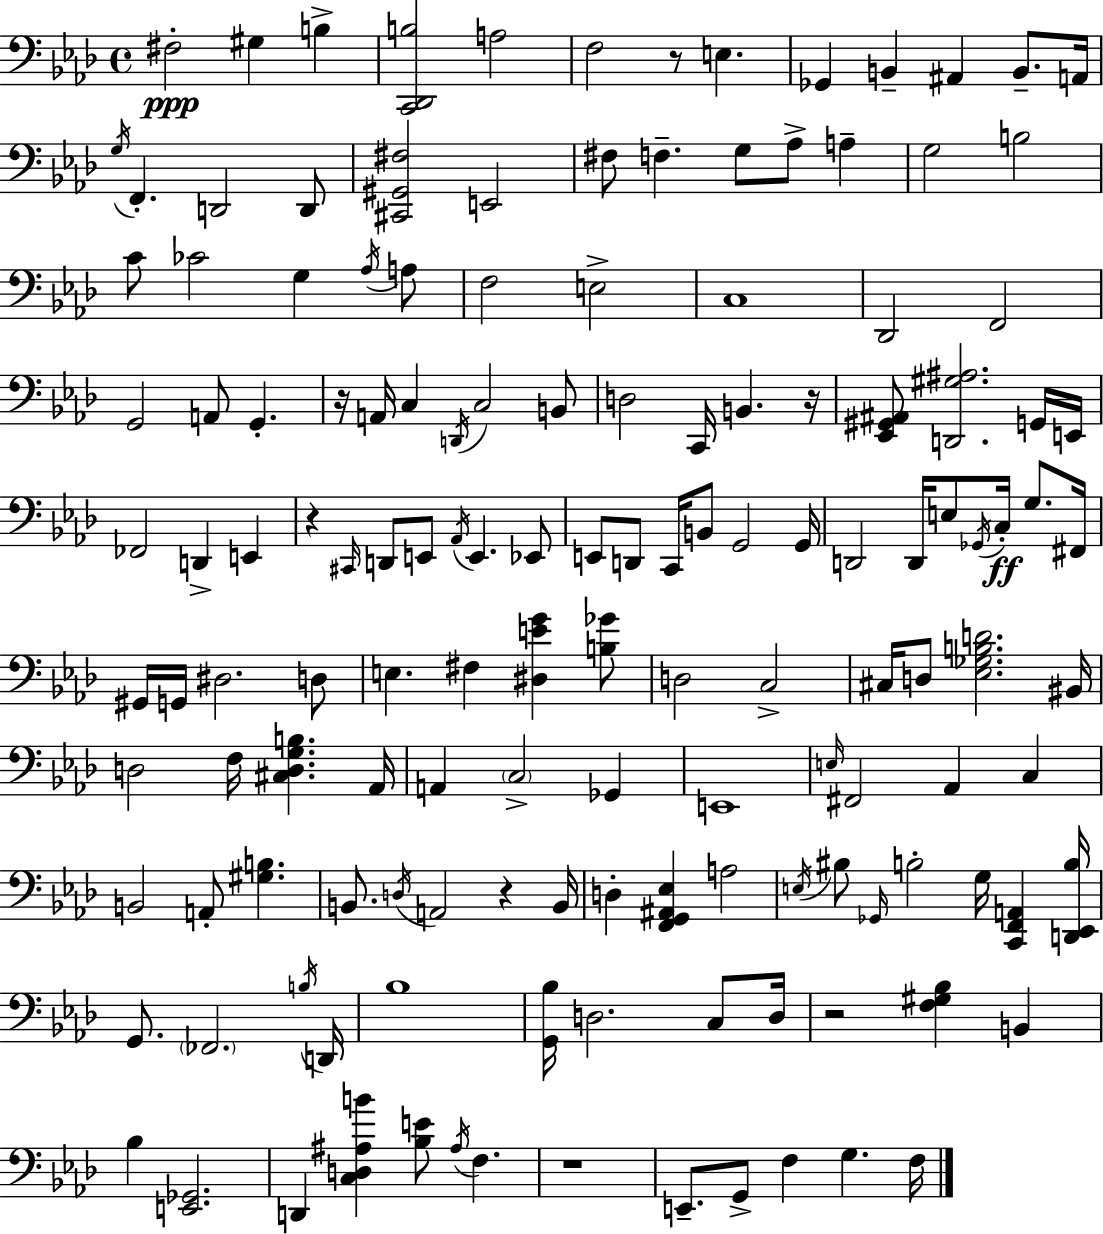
F#3/h G#3/q B3/q [C2,Db2,B3]/h A3/h F3/h R/e E3/q. Gb2/q B2/q A#2/q B2/e. A2/s {G3/s} F2/q. D2/h D2/e [C#2,G#2,F#3]/h E2/h F#3/e F3/q. G3/e Ab3/e A3/q G3/h B3/h C4/e Cb4/h G3/q {Ab3/s} A3/e F3/h E3/h C3/w Db2/h F2/h G2/h A2/e G2/q. R/s A2/s C3/q {D2/s} C3/h B2/e D3/h C2/s B2/q. R/s [Eb2,G#2,A#2]/e [D2,G#3,A#3]/h. G2/s E2/s Fb2/h D2/q E2/q R/q {C#2/s} D2/e E2/e {Ab2/s} E2/q. Eb2/e E2/e D2/e C2/s B2/e G2/h G2/s D2/h D2/s E3/e {Gb2/s} C3/s G3/e. F#2/s G#2/s G2/s D#3/h. D3/e E3/q. F#3/q [D#3,E4,G4]/q [B3,Gb4]/e D3/h C3/h C#3/s D3/e [Eb3,Gb3,B3,D4]/h. B#2/s D3/h F3/s [C#3,D3,G3,B3]/q. Ab2/s A2/q C3/h Gb2/q E2/w {E3/s} F#2/h Ab2/q C3/q B2/h A2/e [G#3,B3]/q. B2/e. {D3/s} A2/h R/q B2/s D3/q [F2,G2,A#2,Eb3]/q A3/h {E3/s} B#3/e {Gb2/s} B3/h G3/s [C2,F2,A2]/q [D2,Eb2,B3]/s G2/e. Fb2/h. {B3/s} D2/s Bb3/w [G2,Bb3]/s D3/h. C3/e D3/s R/h [F3,G#3,Bb3]/q B2/q Bb3/q [E2,Gb2]/h. D2/q [C3,D3,A#3,B4]/q [Bb3,E4]/e {A#3/s} F3/q. R/w E2/e. G2/e F3/q G3/q. F3/s